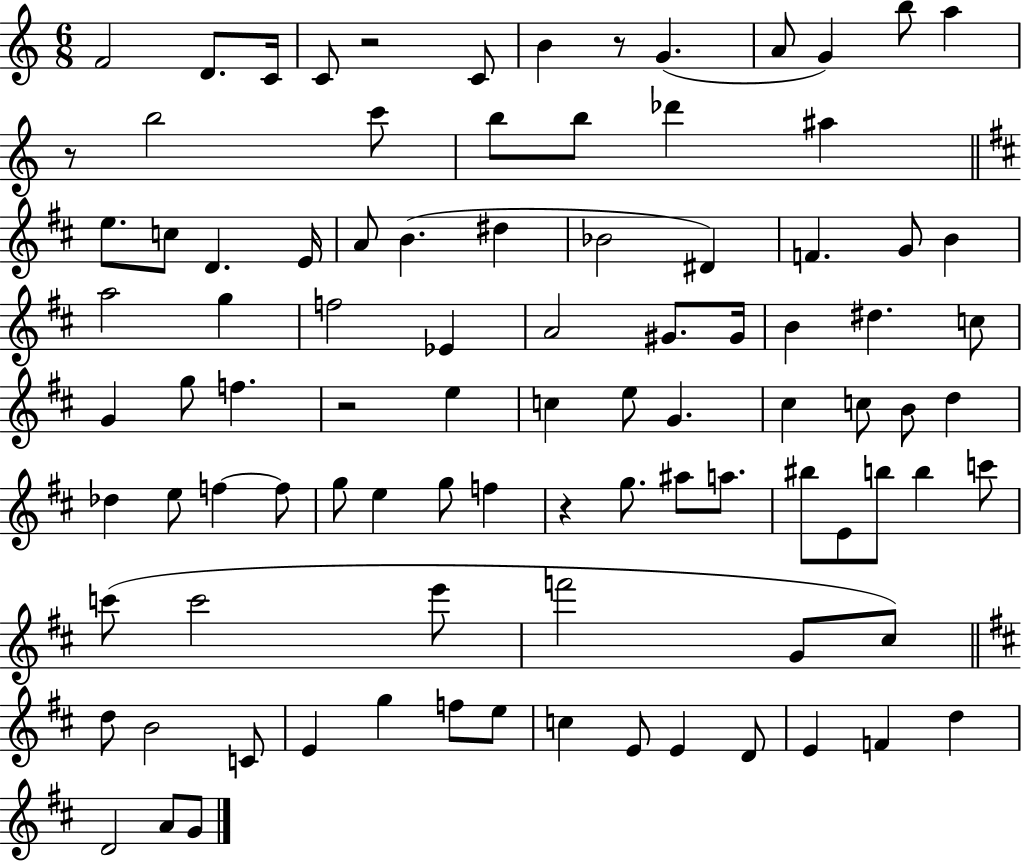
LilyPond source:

{
  \clef treble
  \numericTimeSignature
  \time 6/8
  \key c \major
  f'2 d'8. c'16 | c'8 r2 c'8 | b'4 r8 g'4.( | a'8 g'4) b''8 a''4 | \break r8 b''2 c'''8 | b''8 b''8 des'''4 ais''4 | \bar "||" \break \key b \minor e''8. c''8 d'4. e'16 | a'8 b'4.( dis''4 | bes'2 dis'4) | f'4. g'8 b'4 | \break a''2 g''4 | f''2 ees'4 | a'2 gis'8. gis'16 | b'4 dis''4. c''8 | \break g'4 g''8 f''4. | r2 e''4 | c''4 e''8 g'4. | cis''4 c''8 b'8 d''4 | \break des''4 e''8 f''4~ f''8 | g''8 e''4 g''8 f''4 | r4 g''8. ais''8 a''8. | bis''8 e'8 b''8 b''4 c'''8 | \break c'''8( c'''2 e'''8 | f'''2 g'8 cis''8) | \bar "||" \break \key d \major d''8 b'2 c'8 | e'4 g''4 f''8 e''8 | c''4 e'8 e'4 d'8 | e'4 f'4 d''4 | \break d'2 a'8 g'8 | \bar "|."
}